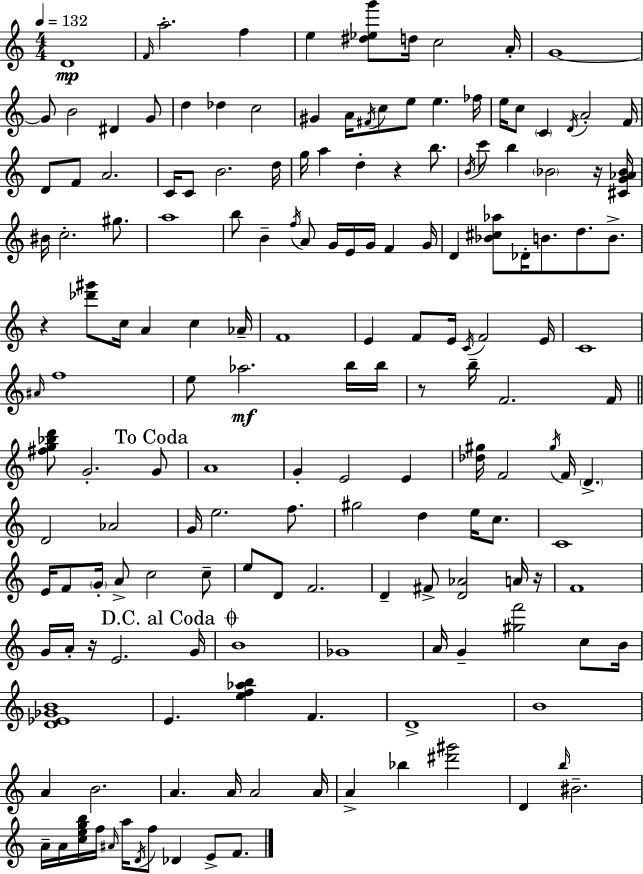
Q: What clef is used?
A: treble